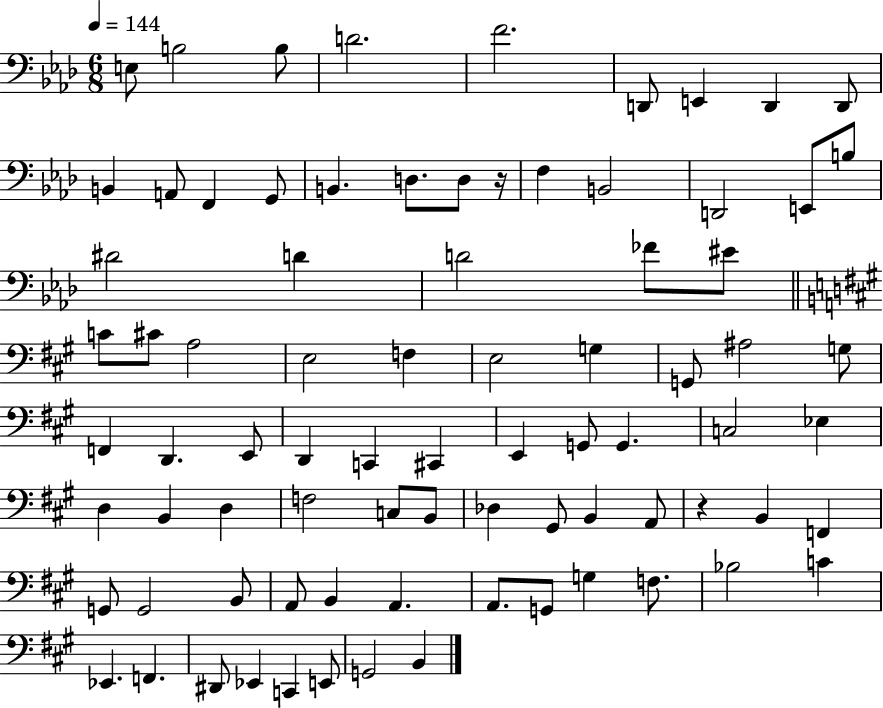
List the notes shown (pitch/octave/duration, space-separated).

E3/e B3/h B3/e D4/h. F4/h. D2/e E2/q D2/q D2/e B2/q A2/e F2/q G2/e B2/q. D3/e. D3/e R/s F3/q B2/h D2/h E2/e B3/e D#4/h D4/q D4/h Fb4/e E#4/e C4/e C#4/e A3/h E3/h F3/q E3/h G3/q G2/e A#3/h G3/e F2/q D2/q. E2/e D2/q C2/q C#2/q E2/q G2/e G2/q. C3/h Eb3/q D3/q B2/q D3/q F3/h C3/e B2/e Db3/q G#2/e B2/q A2/e R/q B2/q F2/q G2/e G2/h B2/e A2/e B2/q A2/q. A2/e. G2/e G3/q F3/e. Bb3/h C4/q Eb2/q. F2/q. D#2/e Eb2/q C2/q E2/e G2/h B2/q